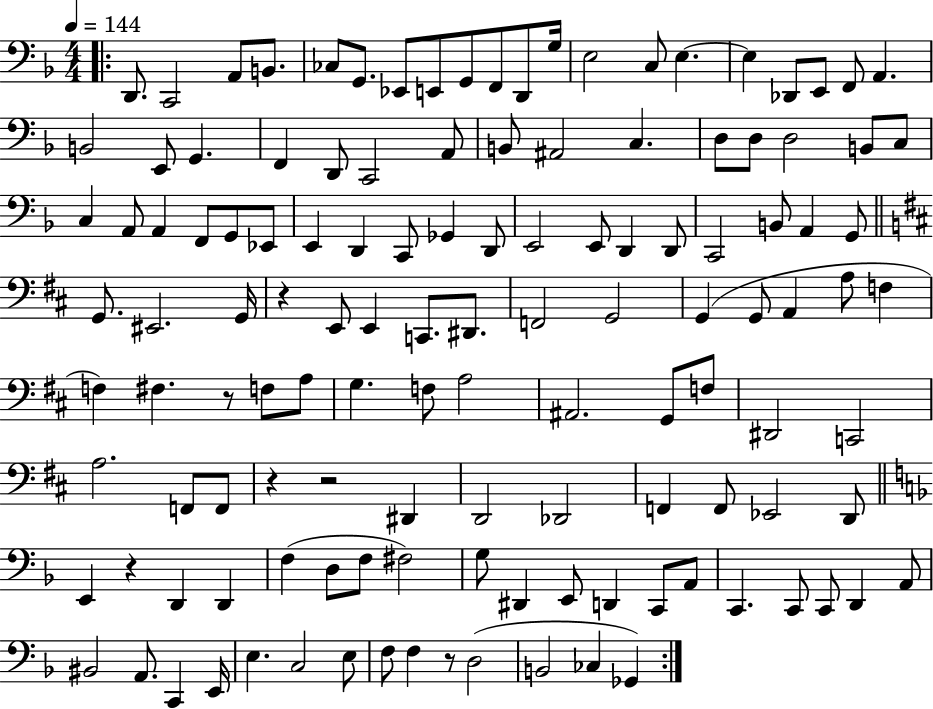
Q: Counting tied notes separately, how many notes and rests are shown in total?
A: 127